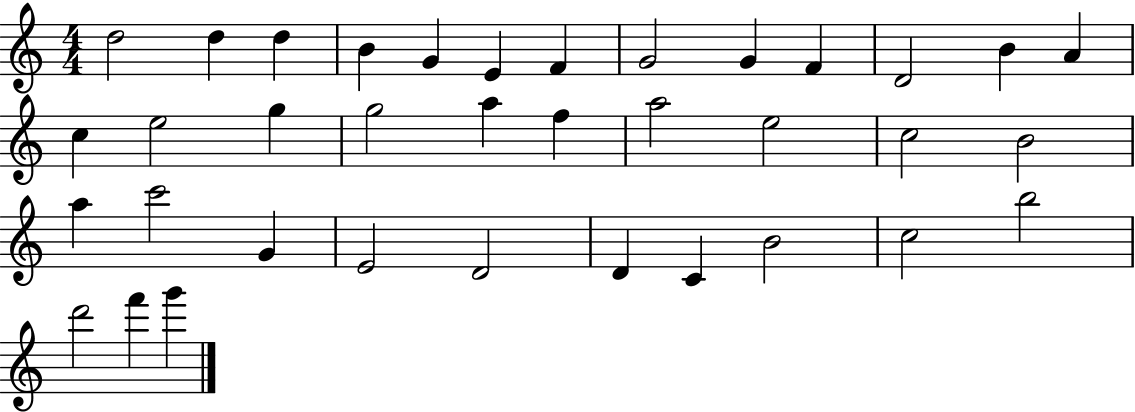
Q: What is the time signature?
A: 4/4